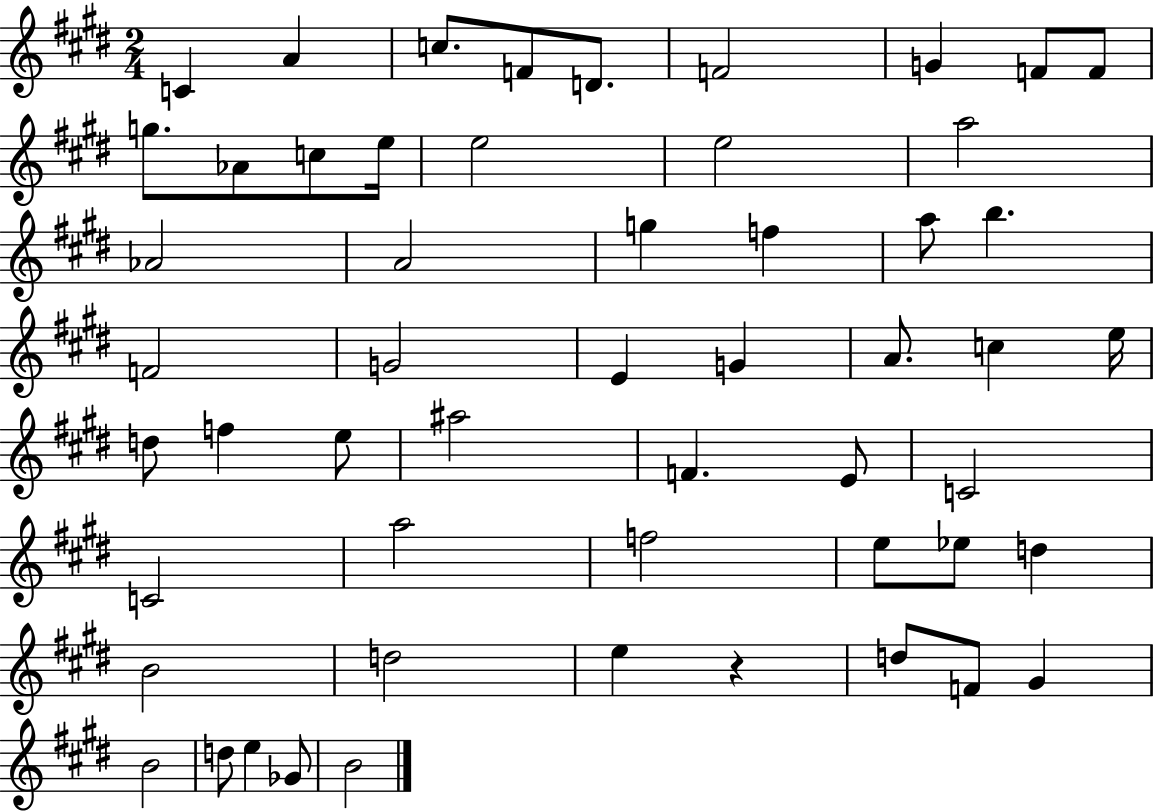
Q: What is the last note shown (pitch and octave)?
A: B4